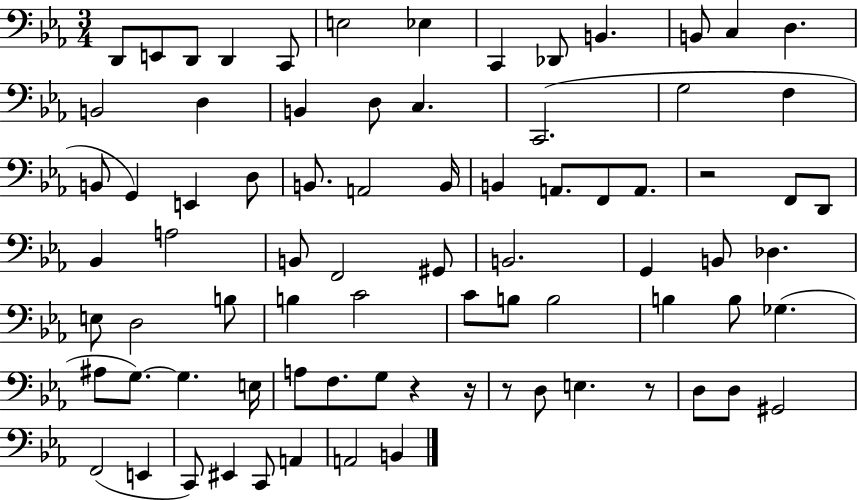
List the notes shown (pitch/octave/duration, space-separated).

D2/e E2/e D2/e D2/q C2/e E3/h Eb3/q C2/q Db2/e B2/q. B2/e C3/q D3/q. B2/h D3/q B2/q D3/e C3/q. C2/h. G3/h F3/q B2/e G2/q E2/q D3/e B2/e. A2/h B2/s B2/q A2/e. F2/e A2/e. R/h F2/e D2/e Bb2/q A3/h B2/e F2/h G#2/e B2/h. G2/q B2/e Db3/q. E3/e D3/h B3/e B3/q C4/h C4/e B3/e B3/h B3/q B3/e Gb3/q. A#3/e G3/e. G3/q. E3/s A3/e F3/e. G3/e R/q R/s R/e D3/e E3/q. R/e D3/e D3/e G#2/h F2/h E2/q C2/e E#2/q C2/e A2/q A2/h B2/q